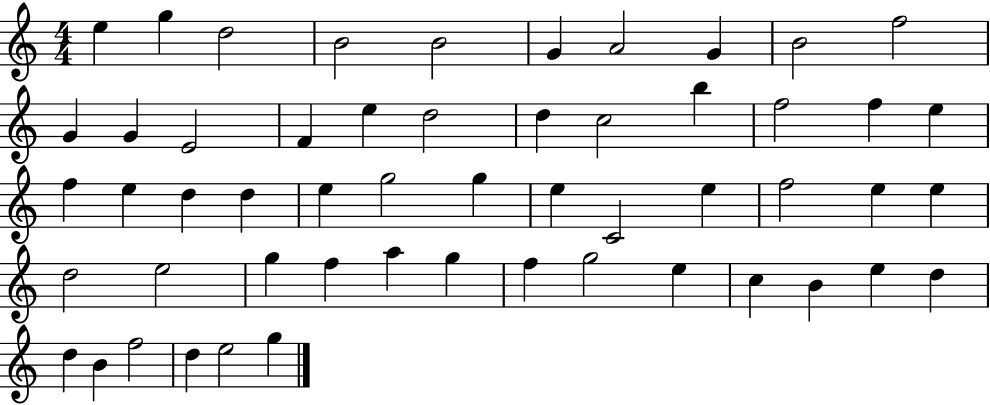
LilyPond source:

{
  \clef treble
  \numericTimeSignature
  \time 4/4
  \key c \major
  e''4 g''4 d''2 | b'2 b'2 | g'4 a'2 g'4 | b'2 f''2 | \break g'4 g'4 e'2 | f'4 e''4 d''2 | d''4 c''2 b''4 | f''2 f''4 e''4 | \break f''4 e''4 d''4 d''4 | e''4 g''2 g''4 | e''4 c'2 e''4 | f''2 e''4 e''4 | \break d''2 e''2 | g''4 f''4 a''4 g''4 | f''4 g''2 e''4 | c''4 b'4 e''4 d''4 | \break d''4 b'4 f''2 | d''4 e''2 g''4 | \bar "|."
}